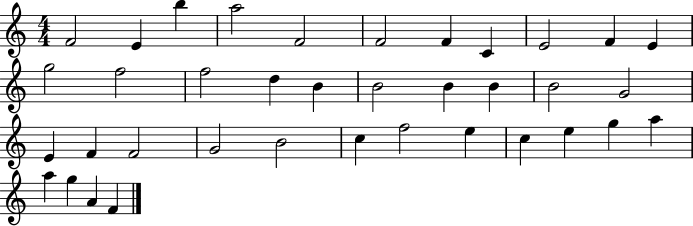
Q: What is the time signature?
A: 4/4